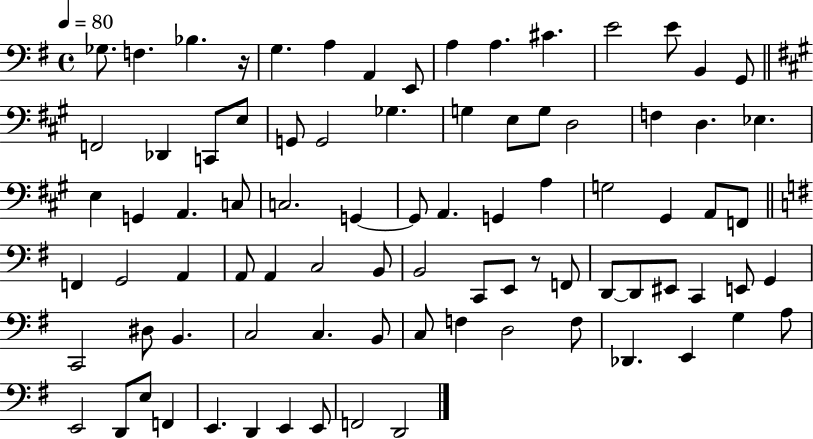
{
  \clef bass
  \time 4/4
  \defaultTimeSignature
  \key g \major
  \tempo 4 = 80
  ges8. f4. bes4. r16 | g4. a4 a,4 e,8 | a4 a4. cis'4. | e'2 e'8 b,4 g,8 | \break \bar "||" \break \key a \major f,2 des,4 c,8 e8 | g,8 g,2 ges4. | g4 e8 g8 d2 | f4 d4. ees4. | \break e4 g,4 a,4. c8 | c2. g,4~ | g,8 a,4. g,4 a4 | g2 gis,4 a,8 f,8 | \break \bar "||" \break \key g \major f,4 g,2 a,4 | a,8 a,4 c2 b,8 | b,2 c,8 e,8 r8 f,8 | d,8~ d,8 eis,8 c,4 e,8 g,4 | \break c,2 dis8 b,4. | c2 c4. b,8 | c8 f4 d2 f8 | des,4. e,4 g4 a8 | \break e,2 d,8 e8 f,4 | e,4. d,4 e,4 e,8 | f,2 d,2 | \bar "|."
}